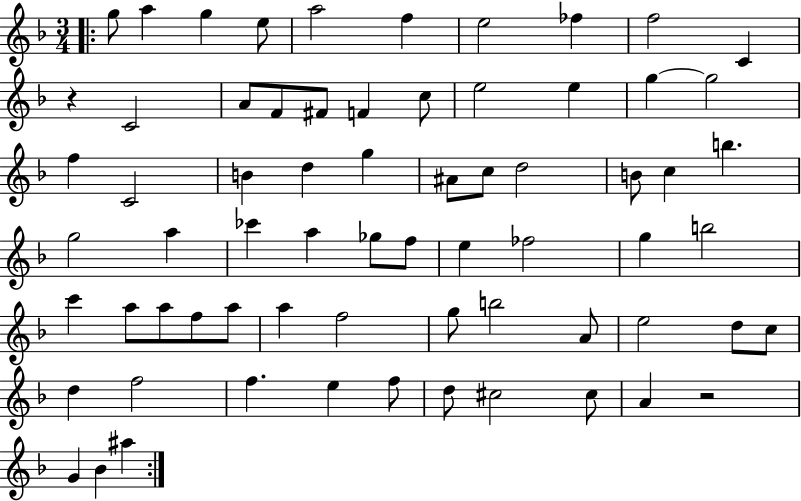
G5/e A5/q G5/q E5/e A5/h F5/q E5/h Fb5/q F5/h C4/q R/q C4/h A4/e F4/e F#4/e F4/q C5/e E5/h E5/q G5/q G5/h F5/q C4/h B4/q D5/q G5/q A#4/e C5/e D5/h B4/e C5/q B5/q. G5/h A5/q Cb6/q A5/q Gb5/e F5/e E5/q Fb5/h G5/q B5/h C6/q A5/e A5/e F5/e A5/e A5/q F5/h G5/e B5/h A4/e E5/h D5/e C5/e D5/q F5/h F5/q. E5/q F5/e D5/e C#5/h C#5/e A4/q R/h G4/q Bb4/q A#5/q